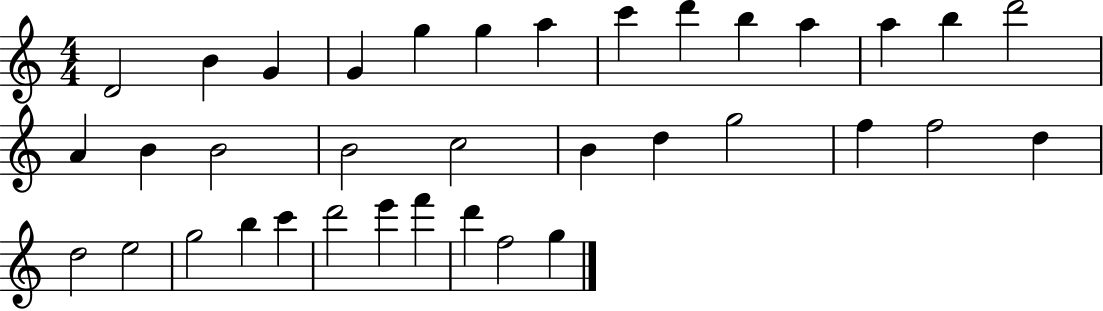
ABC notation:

X:1
T:
M:4/4
L:1/8
K:C
D4 B2 G2 | G2 g2 g2 a2 | c'2 d'2 b2 a2 | a2 b2 d'4 |
A2 B2 B4 | B4 c4 | B2 d2 g4 | f2 f4 d2 |
d4 e4 | g4 b2 c'2 | d'4 e'2 f'2 | d'2 f4 g2 |]